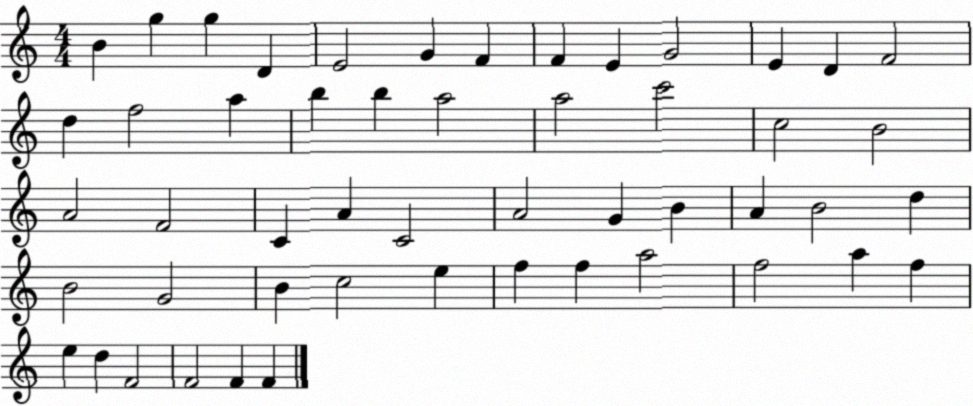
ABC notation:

X:1
T:
M:4/4
L:1/8
K:C
B2 g2 g2 D2 | E4 G2 F2 | F2 E2 G4 | E2 D2 F4 |
d2 f4 a2 | b2 b2 a4 | a4 c'4 | c4 B4 |
A4 F4 | C2 A2 C4 | A4 G2 B2 | A2 B4 d2 |
B4 G4 | B2 c4 e2 | f2 f2 a4 | f4 a2 f2 |
e2 d2 F4 | F4 F2 F2 |]